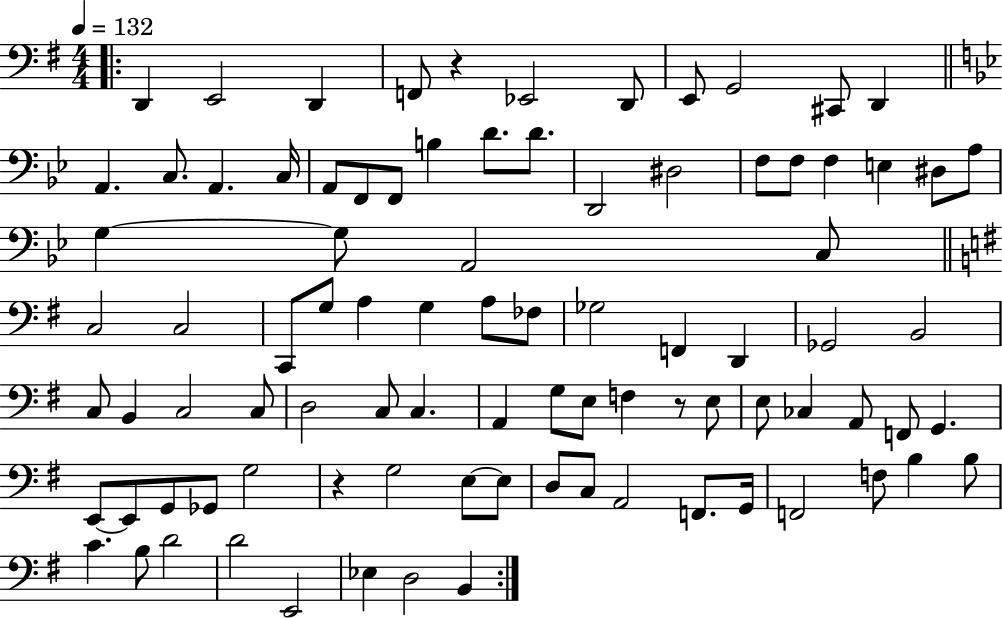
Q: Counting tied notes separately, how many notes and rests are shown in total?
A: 90